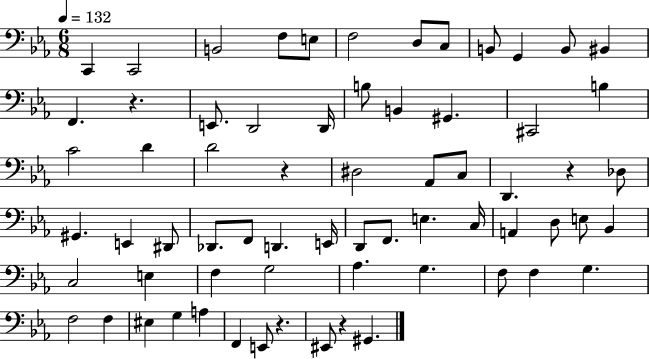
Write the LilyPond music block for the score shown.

{
  \clef bass
  \numericTimeSignature
  \time 6/8
  \key ees \major
  \tempo 4 = 132
  c,4 c,2 | b,2 f8 e8 | f2 d8 c8 | b,8 g,4 b,8 bis,4 | \break f,4. r4. | e,8. d,2 d,16 | b8 b,4 gis,4. | cis,2 b4 | \break c'2 d'4 | d'2 r4 | dis2 aes,8 c8 | d,4. r4 des8 | \break gis,4. e,4 dis,8 | des,8. f,8 d,4. e,16 | d,8 f,8. e4. c16 | a,4 d8 e8 bes,4 | \break c2 e4 | f4 g2 | aes4. g4. | f8 f4 g4. | \break f2 f4 | eis4 g4 a4 | f,4 e,8 r4. | eis,8 r4 gis,4. | \break \bar "|."
}